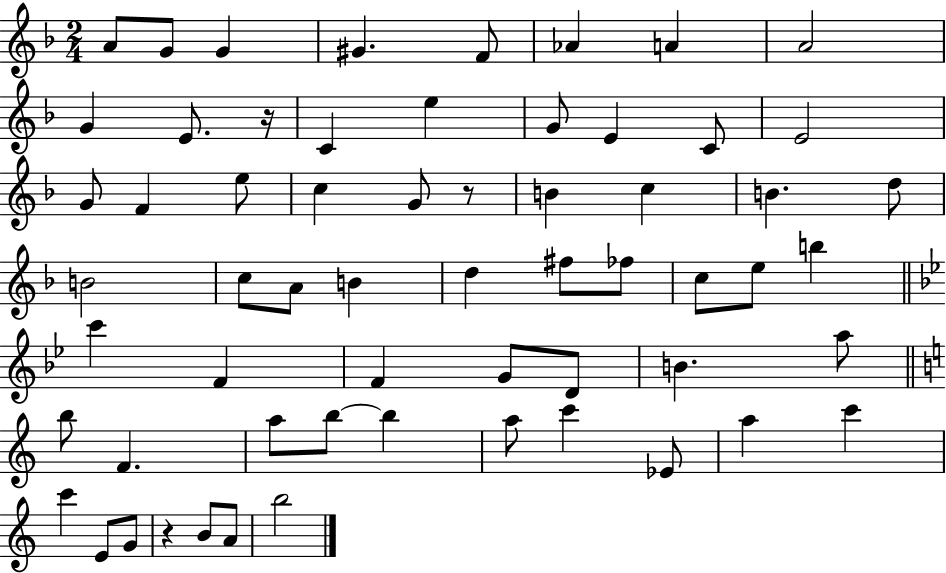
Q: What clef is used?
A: treble